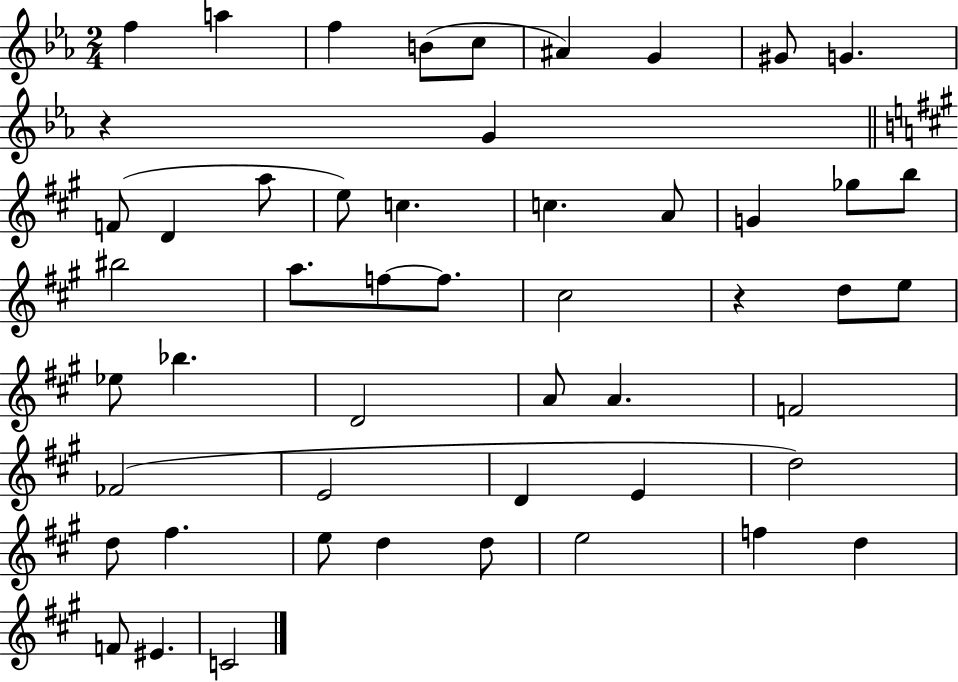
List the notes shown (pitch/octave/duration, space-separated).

F5/q A5/q F5/q B4/e C5/e A#4/q G4/q G#4/e G4/q. R/q G4/q F4/e D4/q A5/e E5/e C5/q. C5/q. A4/e G4/q Gb5/e B5/e B#5/h A5/e. F5/e F5/e. C#5/h R/q D5/e E5/e Eb5/e Bb5/q. D4/h A4/e A4/q. F4/h Fb4/h E4/h D4/q E4/q D5/h D5/e F#5/q. E5/e D5/q D5/e E5/h F5/q D5/q F4/e E#4/q. C4/h